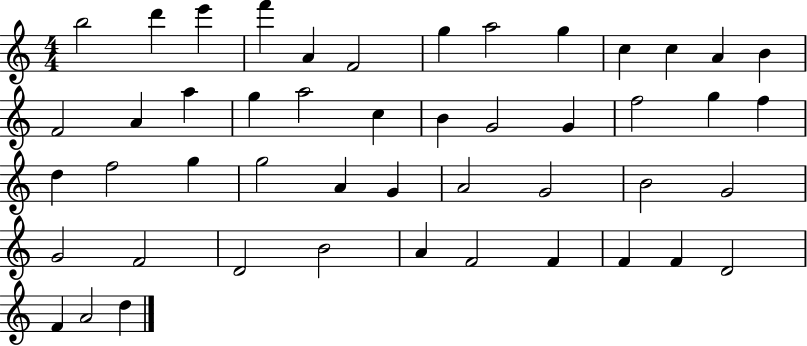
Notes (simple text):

B5/h D6/q E6/q F6/q A4/q F4/h G5/q A5/h G5/q C5/q C5/q A4/q B4/q F4/h A4/q A5/q G5/q A5/h C5/q B4/q G4/h G4/q F5/h G5/q F5/q D5/q F5/h G5/q G5/h A4/q G4/q A4/h G4/h B4/h G4/h G4/h F4/h D4/h B4/h A4/q F4/h F4/q F4/q F4/q D4/h F4/q A4/h D5/q